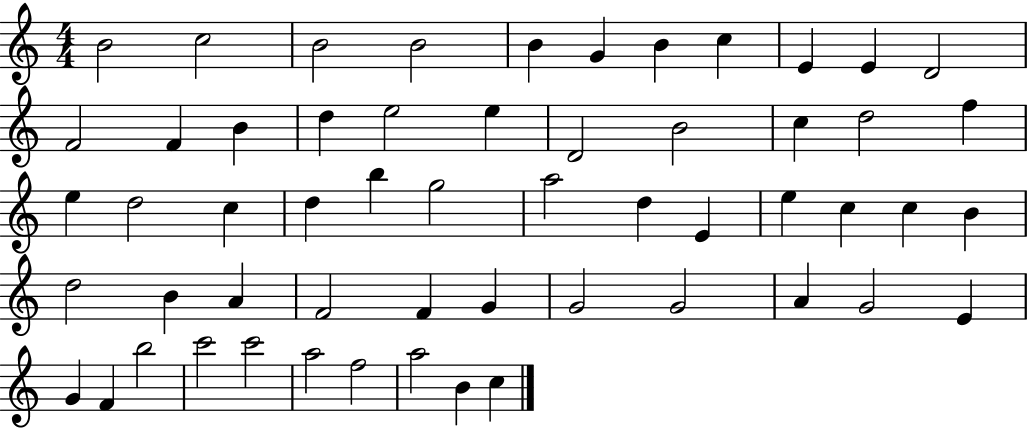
{
  \clef treble
  \numericTimeSignature
  \time 4/4
  \key c \major
  b'2 c''2 | b'2 b'2 | b'4 g'4 b'4 c''4 | e'4 e'4 d'2 | \break f'2 f'4 b'4 | d''4 e''2 e''4 | d'2 b'2 | c''4 d''2 f''4 | \break e''4 d''2 c''4 | d''4 b''4 g''2 | a''2 d''4 e'4 | e''4 c''4 c''4 b'4 | \break d''2 b'4 a'4 | f'2 f'4 g'4 | g'2 g'2 | a'4 g'2 e'4 | \break g'4 f'4 b''2 | c'''2 c'''2 | a''2 f''2 | a''2 b'4 c''4 | \break \bar "|."
}